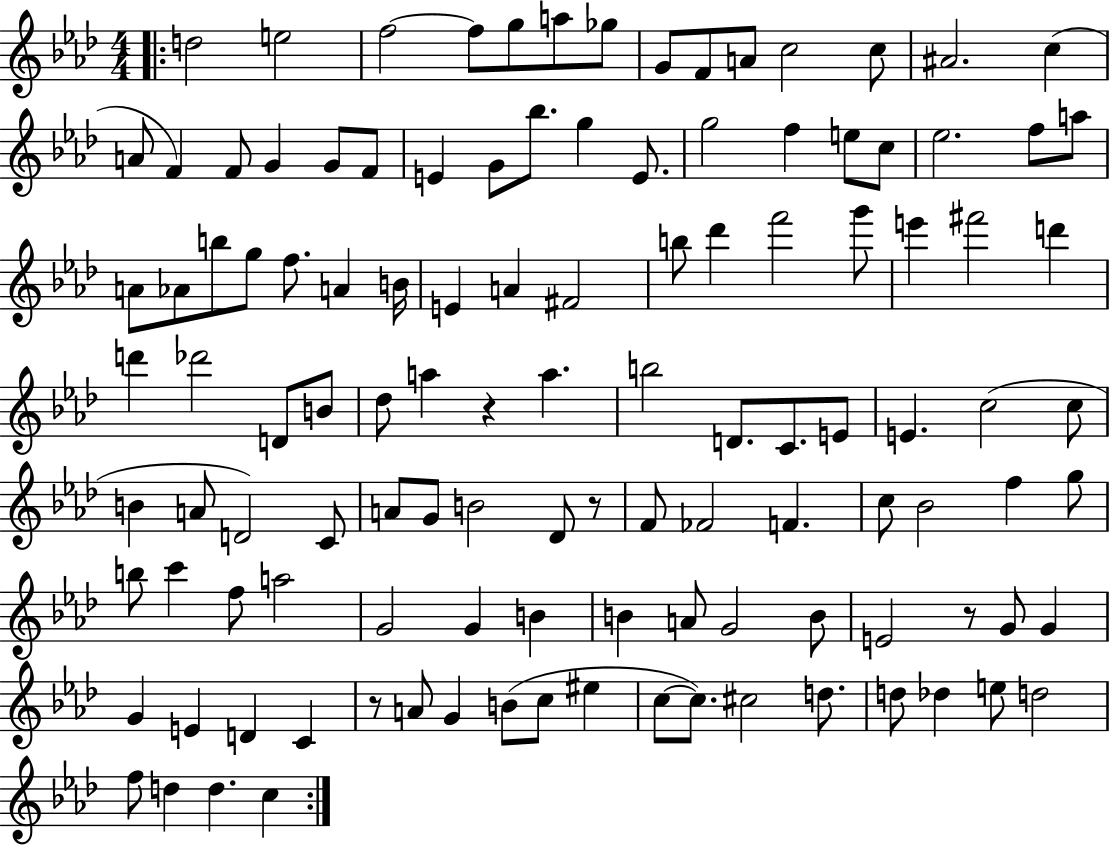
D5/h E5/h F5/h F5/e G5/e A5/e Gb5/e G4/e F4/e A4/e C5/h C5/e A#4/h. C5/q A4/e F4/q F4/e G4/q G4/e F4/e E4/q G4/e Bb5/e. G5/q E4/e. G5/h F5/q E5/e C5/e Eb5/h. F5/e A5/e A4/e Ab4/e B5/e G5/e F5/e. A4/q B4/s E4/q A4/q F#4/h B5/e Db6/q F6/h G6/e E6/q F#6/h D6/q D6/q Db6/h D4/e B4/e Db5/e A5/q R/q A5/q. B5/h D4/e. C4/e. E4/e E4/q. C5/h C5/e B4/q A4/e D4/h C4/e A4/e G4/e B4/h Db4/e R/e F4/e Fb4/h F4/q. C5/e Bb4/h F5/q G5/e B5/e C6/q F5/e A5/h G4/h G4/q B4/q B4/q A4/e G4/h B4/e E4/h R/e G4/e G4/q G4/q E4/q D4/q C4/q R/e A4/e G4/q B4/e C5/e E#5/q C5/e C5/e. C#5/h D5/e. D5/e Db5/q E5/e D5/h F5/e D5/q D5/q. C5/q